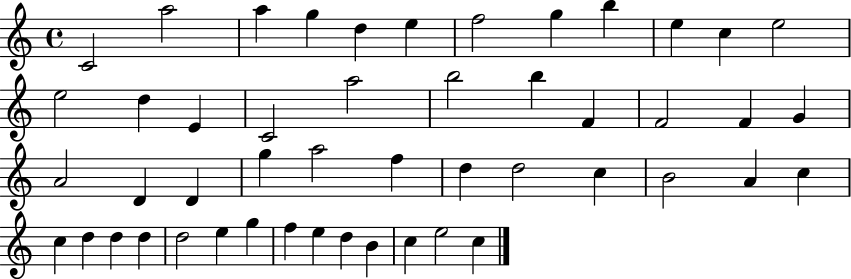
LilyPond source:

{
  \clef treble
  \time 4/4
  \defaultTimeSignature
  \key c \major
  c'2 a''2 | a''4 g''4 d''4 e''4 | f''2 g''4 b''4 | e''4 c''4 e''2 | \break e''2 d''4 e'4 | c'2 a''2 | b''2 b''4 f'4 | f'2 f'4 g'4 | \break a'2 d'4 d'4 | g''4 a''2 f''4 | d''4 d''2 c''4 | b'2 a'4 c''4 | \break c''4 d''4 d''4 d''4 | d''2 e''4 g''4 | f''4 e''4 d''4 b'4 | c''4 e''2 c''4 | \break \bar "|."
}